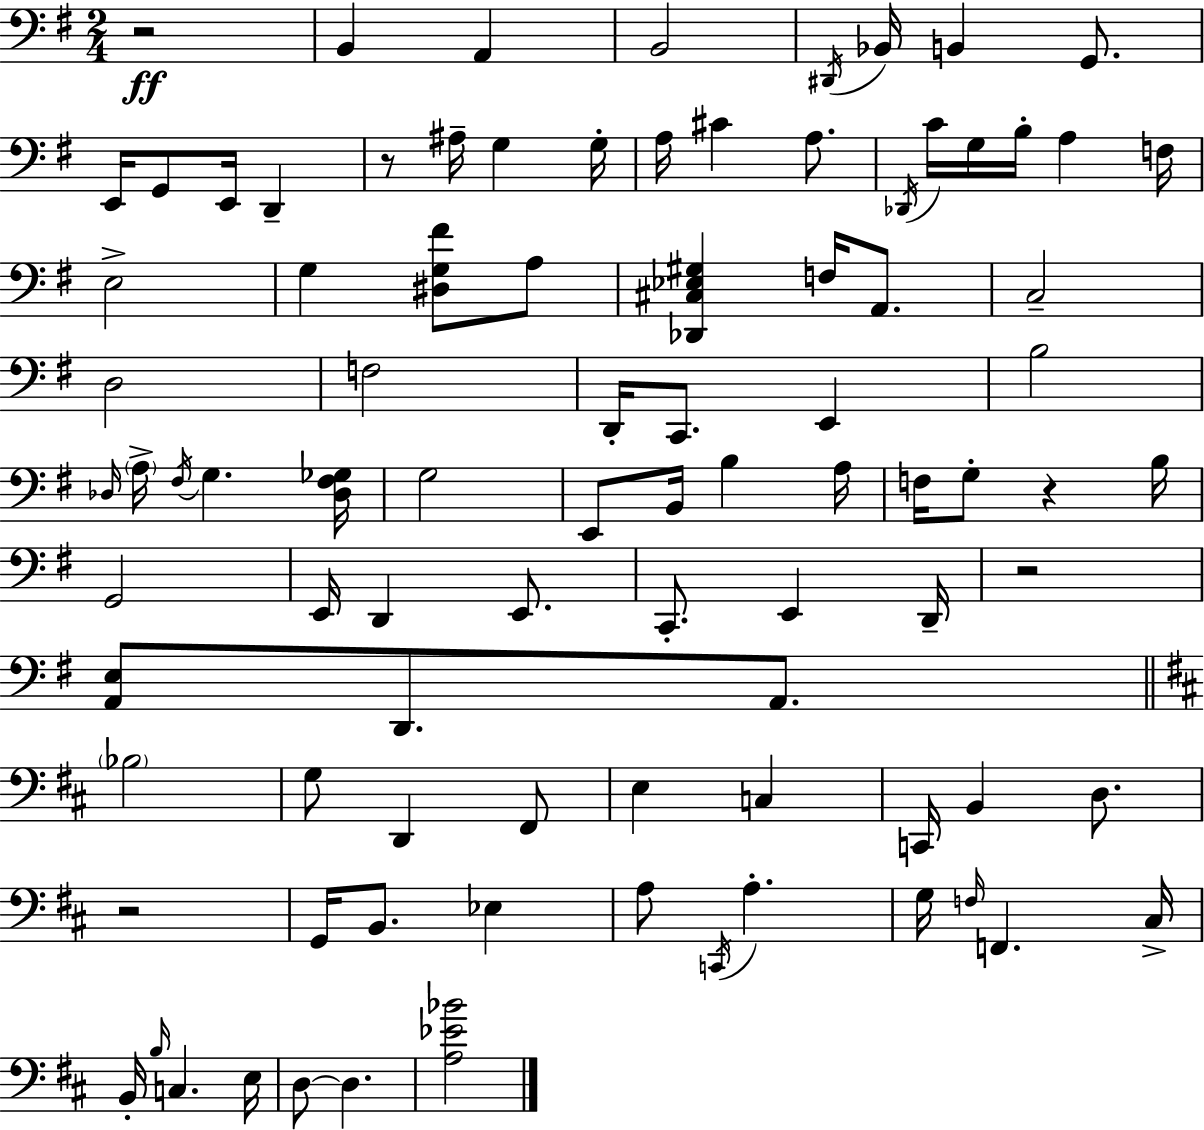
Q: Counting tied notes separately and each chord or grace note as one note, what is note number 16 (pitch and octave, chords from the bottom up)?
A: C#4